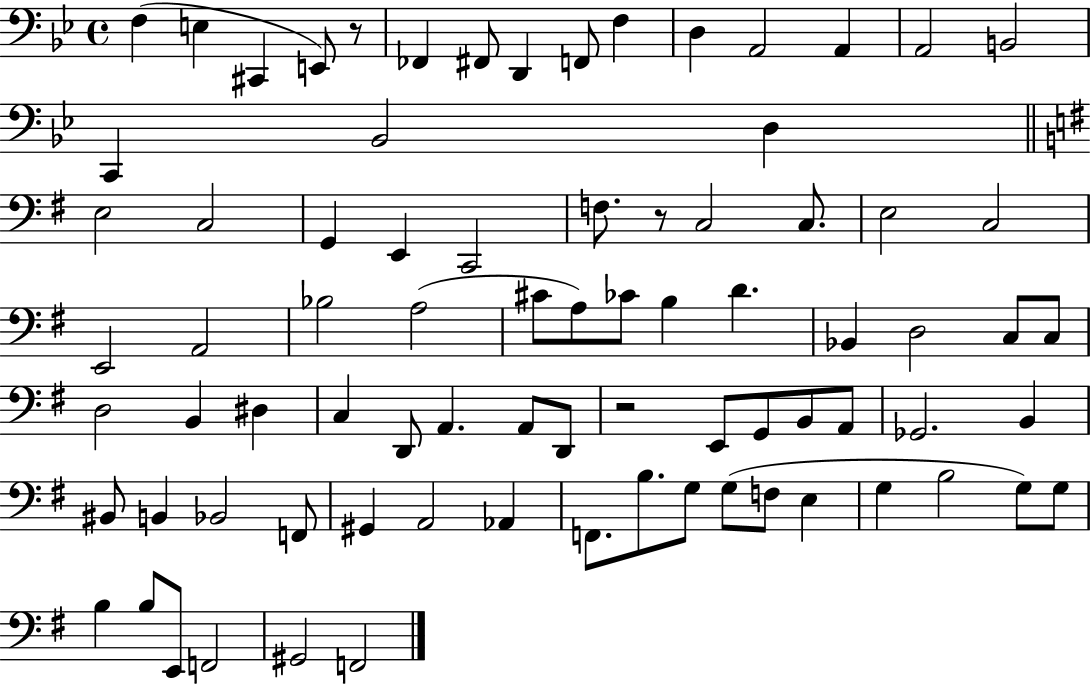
F3/q E3/q C#2/q E2/e R/e Fb2/q F#2/e D2/q F2/e F3/q D3/q A2/h A2/q A2/h B2/h C2/q Bb2/h D3/q E3/h C3/h G2/q E2/q C2/h F3/e. R/e C3/h C3/e. E3/h C3/h E2/h A2/h Bb3/h A3/h C#4/e A3/e Cb4/e B3/q D4/q. Bb2/q D3/h C3/e C3/e D3/h B2/q D#3/q C3/q D2/e A2/q. A2/e D2/e R/h E2/e G2/e B2/e A2/e Gb2/h. B2/q B#2/e B2/q Bb2/h F2/e G#2/q A2/h Ab2/q F2/e. B3/e. G3/e G3/e F3/e E3/q G3/q B3/h G3/e G3/e B3/q B3/e E2/e F2/h G#2/h F2/h